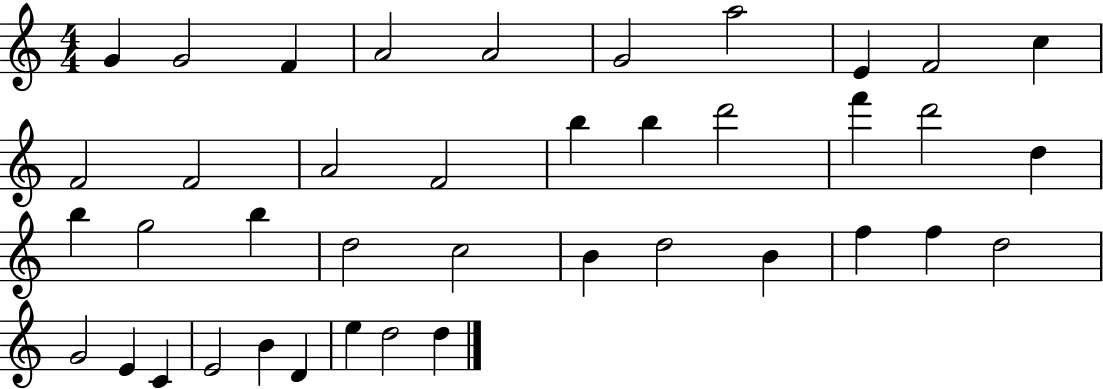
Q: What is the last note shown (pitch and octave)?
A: D5